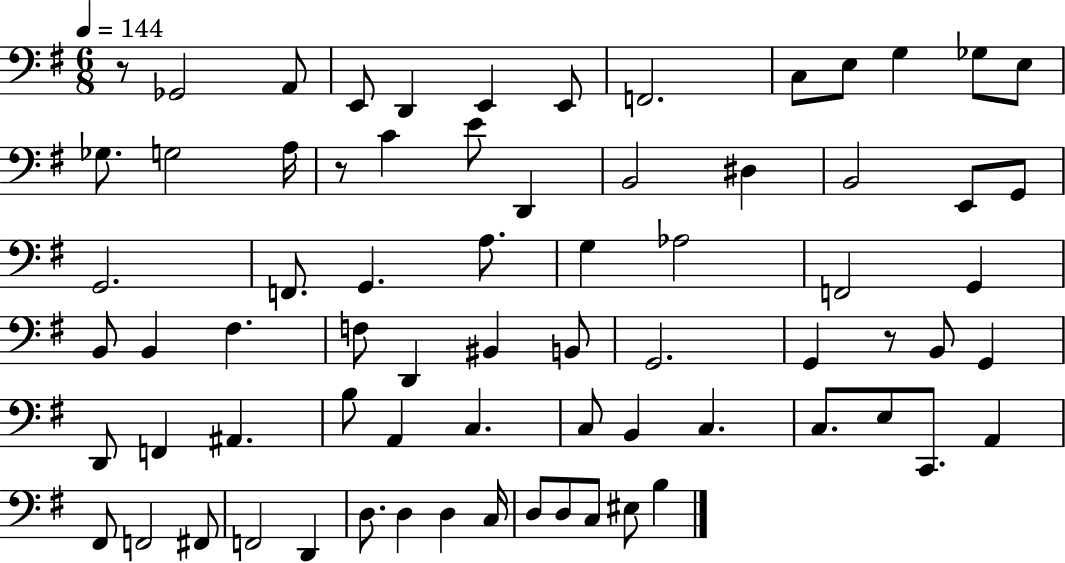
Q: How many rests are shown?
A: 3